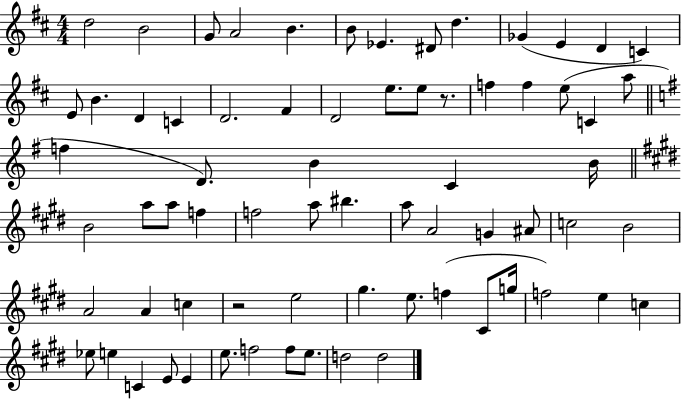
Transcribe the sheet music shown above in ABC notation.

X:1
T:
M:4/4
L:1/8
K:D
d4 B4 | G A4 B3 | B _E3 ^D =d3 | (_G2 E2 D2 =C2) |
E B3 D2 =C2 | D6 F2 | D4 e3/2 e z3/2 | =f2 =f2 (e =C2 a ||
K:G
=f2 D3/2) B2 C2 B/2 ||
K:E
B4 a a =f2 | =f4 a ^b3 | a A4 =G2 ^A | =c4 B4 |
A4 A2 =c2 | z4 e4 | g3 e3/2 (=f2 C =g/2 | =f4) e2 =c2 |
_e =e2 =C2 =E =E2 | e3/2 =f4 =f e3/2 | =d4 =d4 |]